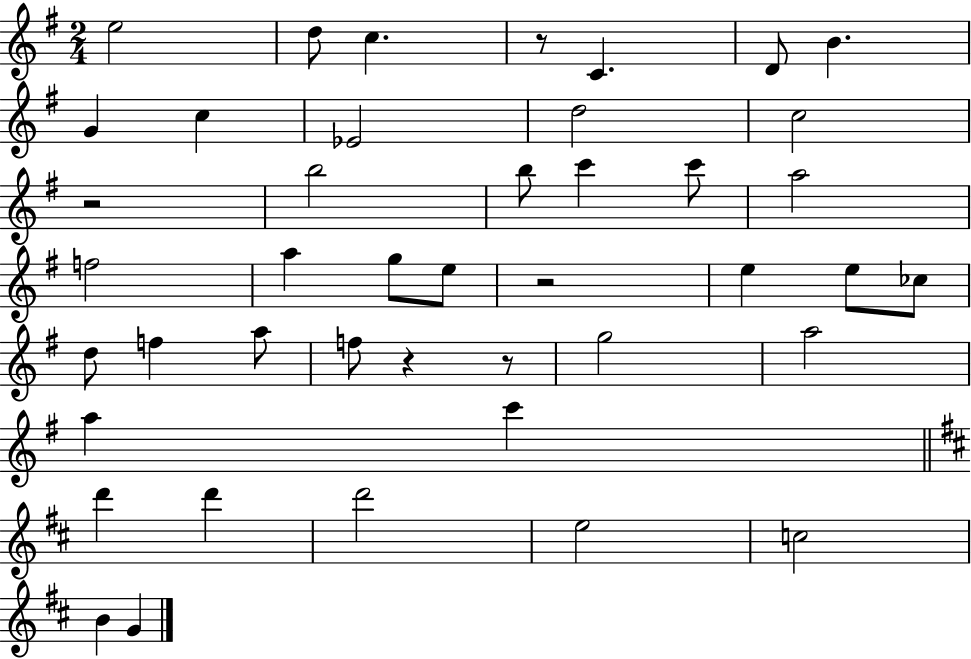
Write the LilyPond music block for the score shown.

{
  \clef treble
  \numericTimeSignature
  \time 2/4
  \key g \major
  e''2 | d''8 c''4. | r8 c'4. | d'8 b'4. | \break g'4 c''4 | ees'2 | d''2 | c''2 | \break r2 | b''2 | b''8 c'''4 c'''8 | a''2 | \break f''2 | a''4 g''8 e''8 | r2 | e''4 e''8 ces''8 | \break d''8 f''4 a''8 | f''8 r4 r8 | g''2 | a''2 | \break a''4 c'''4 | \bar "||" \break \key b \minor d'''4 d'''4 | d'''2 | e''2 | c''2 | \break b'4 g'4 | \bar "|."
}